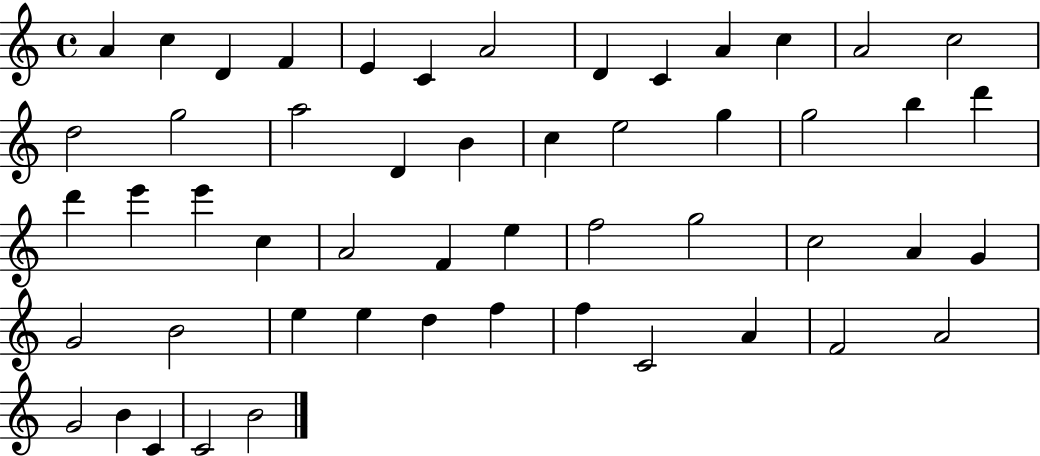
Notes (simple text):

A4/q C5/q D4/q F4/q E4/q C4/q A4/h D4/q C4/q A4/q C5/q A4/h C5/h D5/h G5/h A5/h D4/q B4/q C5/q E5/h G5/q G5/h B5/q D6/q D6/q E6/q E6/q C5/q A4/h F4/q E5/q F5/h G5/h C5/h A4/q G4/q G4/h B4/h E5/q E5/q D5/q F5/q F5/q C4/h A4/q F4/h A4/h G4/h B4/q C4/q C4/h B4/h